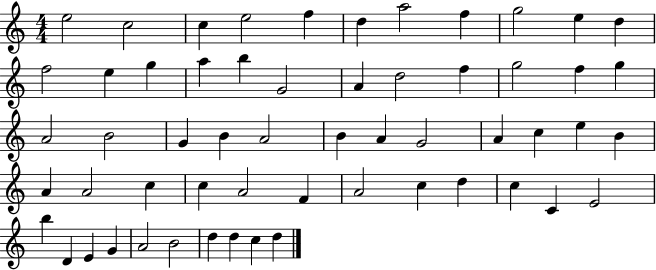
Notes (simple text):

E5/h C5/h C5/q E5/h F5/q D5/q A5/h F5/q G5/h E5/q D5/q F5/h E5/q G5/q A5/q B5/q G4/h A4/q D5/h F5/q G5/h F5/q G5/q A4/h B4/h G4/q B4/q A4/h B4/q A4/q G4/h A4/q C5/q E5/q B4/q A4/q A4/h C5/q C5/q A4/h F4/q A4/h C5/q D5/q C5/q C4/q E4/h B5/q D4/q E4/q G4/q A4/h B4/h D5/q D5/q C5/q D5/q